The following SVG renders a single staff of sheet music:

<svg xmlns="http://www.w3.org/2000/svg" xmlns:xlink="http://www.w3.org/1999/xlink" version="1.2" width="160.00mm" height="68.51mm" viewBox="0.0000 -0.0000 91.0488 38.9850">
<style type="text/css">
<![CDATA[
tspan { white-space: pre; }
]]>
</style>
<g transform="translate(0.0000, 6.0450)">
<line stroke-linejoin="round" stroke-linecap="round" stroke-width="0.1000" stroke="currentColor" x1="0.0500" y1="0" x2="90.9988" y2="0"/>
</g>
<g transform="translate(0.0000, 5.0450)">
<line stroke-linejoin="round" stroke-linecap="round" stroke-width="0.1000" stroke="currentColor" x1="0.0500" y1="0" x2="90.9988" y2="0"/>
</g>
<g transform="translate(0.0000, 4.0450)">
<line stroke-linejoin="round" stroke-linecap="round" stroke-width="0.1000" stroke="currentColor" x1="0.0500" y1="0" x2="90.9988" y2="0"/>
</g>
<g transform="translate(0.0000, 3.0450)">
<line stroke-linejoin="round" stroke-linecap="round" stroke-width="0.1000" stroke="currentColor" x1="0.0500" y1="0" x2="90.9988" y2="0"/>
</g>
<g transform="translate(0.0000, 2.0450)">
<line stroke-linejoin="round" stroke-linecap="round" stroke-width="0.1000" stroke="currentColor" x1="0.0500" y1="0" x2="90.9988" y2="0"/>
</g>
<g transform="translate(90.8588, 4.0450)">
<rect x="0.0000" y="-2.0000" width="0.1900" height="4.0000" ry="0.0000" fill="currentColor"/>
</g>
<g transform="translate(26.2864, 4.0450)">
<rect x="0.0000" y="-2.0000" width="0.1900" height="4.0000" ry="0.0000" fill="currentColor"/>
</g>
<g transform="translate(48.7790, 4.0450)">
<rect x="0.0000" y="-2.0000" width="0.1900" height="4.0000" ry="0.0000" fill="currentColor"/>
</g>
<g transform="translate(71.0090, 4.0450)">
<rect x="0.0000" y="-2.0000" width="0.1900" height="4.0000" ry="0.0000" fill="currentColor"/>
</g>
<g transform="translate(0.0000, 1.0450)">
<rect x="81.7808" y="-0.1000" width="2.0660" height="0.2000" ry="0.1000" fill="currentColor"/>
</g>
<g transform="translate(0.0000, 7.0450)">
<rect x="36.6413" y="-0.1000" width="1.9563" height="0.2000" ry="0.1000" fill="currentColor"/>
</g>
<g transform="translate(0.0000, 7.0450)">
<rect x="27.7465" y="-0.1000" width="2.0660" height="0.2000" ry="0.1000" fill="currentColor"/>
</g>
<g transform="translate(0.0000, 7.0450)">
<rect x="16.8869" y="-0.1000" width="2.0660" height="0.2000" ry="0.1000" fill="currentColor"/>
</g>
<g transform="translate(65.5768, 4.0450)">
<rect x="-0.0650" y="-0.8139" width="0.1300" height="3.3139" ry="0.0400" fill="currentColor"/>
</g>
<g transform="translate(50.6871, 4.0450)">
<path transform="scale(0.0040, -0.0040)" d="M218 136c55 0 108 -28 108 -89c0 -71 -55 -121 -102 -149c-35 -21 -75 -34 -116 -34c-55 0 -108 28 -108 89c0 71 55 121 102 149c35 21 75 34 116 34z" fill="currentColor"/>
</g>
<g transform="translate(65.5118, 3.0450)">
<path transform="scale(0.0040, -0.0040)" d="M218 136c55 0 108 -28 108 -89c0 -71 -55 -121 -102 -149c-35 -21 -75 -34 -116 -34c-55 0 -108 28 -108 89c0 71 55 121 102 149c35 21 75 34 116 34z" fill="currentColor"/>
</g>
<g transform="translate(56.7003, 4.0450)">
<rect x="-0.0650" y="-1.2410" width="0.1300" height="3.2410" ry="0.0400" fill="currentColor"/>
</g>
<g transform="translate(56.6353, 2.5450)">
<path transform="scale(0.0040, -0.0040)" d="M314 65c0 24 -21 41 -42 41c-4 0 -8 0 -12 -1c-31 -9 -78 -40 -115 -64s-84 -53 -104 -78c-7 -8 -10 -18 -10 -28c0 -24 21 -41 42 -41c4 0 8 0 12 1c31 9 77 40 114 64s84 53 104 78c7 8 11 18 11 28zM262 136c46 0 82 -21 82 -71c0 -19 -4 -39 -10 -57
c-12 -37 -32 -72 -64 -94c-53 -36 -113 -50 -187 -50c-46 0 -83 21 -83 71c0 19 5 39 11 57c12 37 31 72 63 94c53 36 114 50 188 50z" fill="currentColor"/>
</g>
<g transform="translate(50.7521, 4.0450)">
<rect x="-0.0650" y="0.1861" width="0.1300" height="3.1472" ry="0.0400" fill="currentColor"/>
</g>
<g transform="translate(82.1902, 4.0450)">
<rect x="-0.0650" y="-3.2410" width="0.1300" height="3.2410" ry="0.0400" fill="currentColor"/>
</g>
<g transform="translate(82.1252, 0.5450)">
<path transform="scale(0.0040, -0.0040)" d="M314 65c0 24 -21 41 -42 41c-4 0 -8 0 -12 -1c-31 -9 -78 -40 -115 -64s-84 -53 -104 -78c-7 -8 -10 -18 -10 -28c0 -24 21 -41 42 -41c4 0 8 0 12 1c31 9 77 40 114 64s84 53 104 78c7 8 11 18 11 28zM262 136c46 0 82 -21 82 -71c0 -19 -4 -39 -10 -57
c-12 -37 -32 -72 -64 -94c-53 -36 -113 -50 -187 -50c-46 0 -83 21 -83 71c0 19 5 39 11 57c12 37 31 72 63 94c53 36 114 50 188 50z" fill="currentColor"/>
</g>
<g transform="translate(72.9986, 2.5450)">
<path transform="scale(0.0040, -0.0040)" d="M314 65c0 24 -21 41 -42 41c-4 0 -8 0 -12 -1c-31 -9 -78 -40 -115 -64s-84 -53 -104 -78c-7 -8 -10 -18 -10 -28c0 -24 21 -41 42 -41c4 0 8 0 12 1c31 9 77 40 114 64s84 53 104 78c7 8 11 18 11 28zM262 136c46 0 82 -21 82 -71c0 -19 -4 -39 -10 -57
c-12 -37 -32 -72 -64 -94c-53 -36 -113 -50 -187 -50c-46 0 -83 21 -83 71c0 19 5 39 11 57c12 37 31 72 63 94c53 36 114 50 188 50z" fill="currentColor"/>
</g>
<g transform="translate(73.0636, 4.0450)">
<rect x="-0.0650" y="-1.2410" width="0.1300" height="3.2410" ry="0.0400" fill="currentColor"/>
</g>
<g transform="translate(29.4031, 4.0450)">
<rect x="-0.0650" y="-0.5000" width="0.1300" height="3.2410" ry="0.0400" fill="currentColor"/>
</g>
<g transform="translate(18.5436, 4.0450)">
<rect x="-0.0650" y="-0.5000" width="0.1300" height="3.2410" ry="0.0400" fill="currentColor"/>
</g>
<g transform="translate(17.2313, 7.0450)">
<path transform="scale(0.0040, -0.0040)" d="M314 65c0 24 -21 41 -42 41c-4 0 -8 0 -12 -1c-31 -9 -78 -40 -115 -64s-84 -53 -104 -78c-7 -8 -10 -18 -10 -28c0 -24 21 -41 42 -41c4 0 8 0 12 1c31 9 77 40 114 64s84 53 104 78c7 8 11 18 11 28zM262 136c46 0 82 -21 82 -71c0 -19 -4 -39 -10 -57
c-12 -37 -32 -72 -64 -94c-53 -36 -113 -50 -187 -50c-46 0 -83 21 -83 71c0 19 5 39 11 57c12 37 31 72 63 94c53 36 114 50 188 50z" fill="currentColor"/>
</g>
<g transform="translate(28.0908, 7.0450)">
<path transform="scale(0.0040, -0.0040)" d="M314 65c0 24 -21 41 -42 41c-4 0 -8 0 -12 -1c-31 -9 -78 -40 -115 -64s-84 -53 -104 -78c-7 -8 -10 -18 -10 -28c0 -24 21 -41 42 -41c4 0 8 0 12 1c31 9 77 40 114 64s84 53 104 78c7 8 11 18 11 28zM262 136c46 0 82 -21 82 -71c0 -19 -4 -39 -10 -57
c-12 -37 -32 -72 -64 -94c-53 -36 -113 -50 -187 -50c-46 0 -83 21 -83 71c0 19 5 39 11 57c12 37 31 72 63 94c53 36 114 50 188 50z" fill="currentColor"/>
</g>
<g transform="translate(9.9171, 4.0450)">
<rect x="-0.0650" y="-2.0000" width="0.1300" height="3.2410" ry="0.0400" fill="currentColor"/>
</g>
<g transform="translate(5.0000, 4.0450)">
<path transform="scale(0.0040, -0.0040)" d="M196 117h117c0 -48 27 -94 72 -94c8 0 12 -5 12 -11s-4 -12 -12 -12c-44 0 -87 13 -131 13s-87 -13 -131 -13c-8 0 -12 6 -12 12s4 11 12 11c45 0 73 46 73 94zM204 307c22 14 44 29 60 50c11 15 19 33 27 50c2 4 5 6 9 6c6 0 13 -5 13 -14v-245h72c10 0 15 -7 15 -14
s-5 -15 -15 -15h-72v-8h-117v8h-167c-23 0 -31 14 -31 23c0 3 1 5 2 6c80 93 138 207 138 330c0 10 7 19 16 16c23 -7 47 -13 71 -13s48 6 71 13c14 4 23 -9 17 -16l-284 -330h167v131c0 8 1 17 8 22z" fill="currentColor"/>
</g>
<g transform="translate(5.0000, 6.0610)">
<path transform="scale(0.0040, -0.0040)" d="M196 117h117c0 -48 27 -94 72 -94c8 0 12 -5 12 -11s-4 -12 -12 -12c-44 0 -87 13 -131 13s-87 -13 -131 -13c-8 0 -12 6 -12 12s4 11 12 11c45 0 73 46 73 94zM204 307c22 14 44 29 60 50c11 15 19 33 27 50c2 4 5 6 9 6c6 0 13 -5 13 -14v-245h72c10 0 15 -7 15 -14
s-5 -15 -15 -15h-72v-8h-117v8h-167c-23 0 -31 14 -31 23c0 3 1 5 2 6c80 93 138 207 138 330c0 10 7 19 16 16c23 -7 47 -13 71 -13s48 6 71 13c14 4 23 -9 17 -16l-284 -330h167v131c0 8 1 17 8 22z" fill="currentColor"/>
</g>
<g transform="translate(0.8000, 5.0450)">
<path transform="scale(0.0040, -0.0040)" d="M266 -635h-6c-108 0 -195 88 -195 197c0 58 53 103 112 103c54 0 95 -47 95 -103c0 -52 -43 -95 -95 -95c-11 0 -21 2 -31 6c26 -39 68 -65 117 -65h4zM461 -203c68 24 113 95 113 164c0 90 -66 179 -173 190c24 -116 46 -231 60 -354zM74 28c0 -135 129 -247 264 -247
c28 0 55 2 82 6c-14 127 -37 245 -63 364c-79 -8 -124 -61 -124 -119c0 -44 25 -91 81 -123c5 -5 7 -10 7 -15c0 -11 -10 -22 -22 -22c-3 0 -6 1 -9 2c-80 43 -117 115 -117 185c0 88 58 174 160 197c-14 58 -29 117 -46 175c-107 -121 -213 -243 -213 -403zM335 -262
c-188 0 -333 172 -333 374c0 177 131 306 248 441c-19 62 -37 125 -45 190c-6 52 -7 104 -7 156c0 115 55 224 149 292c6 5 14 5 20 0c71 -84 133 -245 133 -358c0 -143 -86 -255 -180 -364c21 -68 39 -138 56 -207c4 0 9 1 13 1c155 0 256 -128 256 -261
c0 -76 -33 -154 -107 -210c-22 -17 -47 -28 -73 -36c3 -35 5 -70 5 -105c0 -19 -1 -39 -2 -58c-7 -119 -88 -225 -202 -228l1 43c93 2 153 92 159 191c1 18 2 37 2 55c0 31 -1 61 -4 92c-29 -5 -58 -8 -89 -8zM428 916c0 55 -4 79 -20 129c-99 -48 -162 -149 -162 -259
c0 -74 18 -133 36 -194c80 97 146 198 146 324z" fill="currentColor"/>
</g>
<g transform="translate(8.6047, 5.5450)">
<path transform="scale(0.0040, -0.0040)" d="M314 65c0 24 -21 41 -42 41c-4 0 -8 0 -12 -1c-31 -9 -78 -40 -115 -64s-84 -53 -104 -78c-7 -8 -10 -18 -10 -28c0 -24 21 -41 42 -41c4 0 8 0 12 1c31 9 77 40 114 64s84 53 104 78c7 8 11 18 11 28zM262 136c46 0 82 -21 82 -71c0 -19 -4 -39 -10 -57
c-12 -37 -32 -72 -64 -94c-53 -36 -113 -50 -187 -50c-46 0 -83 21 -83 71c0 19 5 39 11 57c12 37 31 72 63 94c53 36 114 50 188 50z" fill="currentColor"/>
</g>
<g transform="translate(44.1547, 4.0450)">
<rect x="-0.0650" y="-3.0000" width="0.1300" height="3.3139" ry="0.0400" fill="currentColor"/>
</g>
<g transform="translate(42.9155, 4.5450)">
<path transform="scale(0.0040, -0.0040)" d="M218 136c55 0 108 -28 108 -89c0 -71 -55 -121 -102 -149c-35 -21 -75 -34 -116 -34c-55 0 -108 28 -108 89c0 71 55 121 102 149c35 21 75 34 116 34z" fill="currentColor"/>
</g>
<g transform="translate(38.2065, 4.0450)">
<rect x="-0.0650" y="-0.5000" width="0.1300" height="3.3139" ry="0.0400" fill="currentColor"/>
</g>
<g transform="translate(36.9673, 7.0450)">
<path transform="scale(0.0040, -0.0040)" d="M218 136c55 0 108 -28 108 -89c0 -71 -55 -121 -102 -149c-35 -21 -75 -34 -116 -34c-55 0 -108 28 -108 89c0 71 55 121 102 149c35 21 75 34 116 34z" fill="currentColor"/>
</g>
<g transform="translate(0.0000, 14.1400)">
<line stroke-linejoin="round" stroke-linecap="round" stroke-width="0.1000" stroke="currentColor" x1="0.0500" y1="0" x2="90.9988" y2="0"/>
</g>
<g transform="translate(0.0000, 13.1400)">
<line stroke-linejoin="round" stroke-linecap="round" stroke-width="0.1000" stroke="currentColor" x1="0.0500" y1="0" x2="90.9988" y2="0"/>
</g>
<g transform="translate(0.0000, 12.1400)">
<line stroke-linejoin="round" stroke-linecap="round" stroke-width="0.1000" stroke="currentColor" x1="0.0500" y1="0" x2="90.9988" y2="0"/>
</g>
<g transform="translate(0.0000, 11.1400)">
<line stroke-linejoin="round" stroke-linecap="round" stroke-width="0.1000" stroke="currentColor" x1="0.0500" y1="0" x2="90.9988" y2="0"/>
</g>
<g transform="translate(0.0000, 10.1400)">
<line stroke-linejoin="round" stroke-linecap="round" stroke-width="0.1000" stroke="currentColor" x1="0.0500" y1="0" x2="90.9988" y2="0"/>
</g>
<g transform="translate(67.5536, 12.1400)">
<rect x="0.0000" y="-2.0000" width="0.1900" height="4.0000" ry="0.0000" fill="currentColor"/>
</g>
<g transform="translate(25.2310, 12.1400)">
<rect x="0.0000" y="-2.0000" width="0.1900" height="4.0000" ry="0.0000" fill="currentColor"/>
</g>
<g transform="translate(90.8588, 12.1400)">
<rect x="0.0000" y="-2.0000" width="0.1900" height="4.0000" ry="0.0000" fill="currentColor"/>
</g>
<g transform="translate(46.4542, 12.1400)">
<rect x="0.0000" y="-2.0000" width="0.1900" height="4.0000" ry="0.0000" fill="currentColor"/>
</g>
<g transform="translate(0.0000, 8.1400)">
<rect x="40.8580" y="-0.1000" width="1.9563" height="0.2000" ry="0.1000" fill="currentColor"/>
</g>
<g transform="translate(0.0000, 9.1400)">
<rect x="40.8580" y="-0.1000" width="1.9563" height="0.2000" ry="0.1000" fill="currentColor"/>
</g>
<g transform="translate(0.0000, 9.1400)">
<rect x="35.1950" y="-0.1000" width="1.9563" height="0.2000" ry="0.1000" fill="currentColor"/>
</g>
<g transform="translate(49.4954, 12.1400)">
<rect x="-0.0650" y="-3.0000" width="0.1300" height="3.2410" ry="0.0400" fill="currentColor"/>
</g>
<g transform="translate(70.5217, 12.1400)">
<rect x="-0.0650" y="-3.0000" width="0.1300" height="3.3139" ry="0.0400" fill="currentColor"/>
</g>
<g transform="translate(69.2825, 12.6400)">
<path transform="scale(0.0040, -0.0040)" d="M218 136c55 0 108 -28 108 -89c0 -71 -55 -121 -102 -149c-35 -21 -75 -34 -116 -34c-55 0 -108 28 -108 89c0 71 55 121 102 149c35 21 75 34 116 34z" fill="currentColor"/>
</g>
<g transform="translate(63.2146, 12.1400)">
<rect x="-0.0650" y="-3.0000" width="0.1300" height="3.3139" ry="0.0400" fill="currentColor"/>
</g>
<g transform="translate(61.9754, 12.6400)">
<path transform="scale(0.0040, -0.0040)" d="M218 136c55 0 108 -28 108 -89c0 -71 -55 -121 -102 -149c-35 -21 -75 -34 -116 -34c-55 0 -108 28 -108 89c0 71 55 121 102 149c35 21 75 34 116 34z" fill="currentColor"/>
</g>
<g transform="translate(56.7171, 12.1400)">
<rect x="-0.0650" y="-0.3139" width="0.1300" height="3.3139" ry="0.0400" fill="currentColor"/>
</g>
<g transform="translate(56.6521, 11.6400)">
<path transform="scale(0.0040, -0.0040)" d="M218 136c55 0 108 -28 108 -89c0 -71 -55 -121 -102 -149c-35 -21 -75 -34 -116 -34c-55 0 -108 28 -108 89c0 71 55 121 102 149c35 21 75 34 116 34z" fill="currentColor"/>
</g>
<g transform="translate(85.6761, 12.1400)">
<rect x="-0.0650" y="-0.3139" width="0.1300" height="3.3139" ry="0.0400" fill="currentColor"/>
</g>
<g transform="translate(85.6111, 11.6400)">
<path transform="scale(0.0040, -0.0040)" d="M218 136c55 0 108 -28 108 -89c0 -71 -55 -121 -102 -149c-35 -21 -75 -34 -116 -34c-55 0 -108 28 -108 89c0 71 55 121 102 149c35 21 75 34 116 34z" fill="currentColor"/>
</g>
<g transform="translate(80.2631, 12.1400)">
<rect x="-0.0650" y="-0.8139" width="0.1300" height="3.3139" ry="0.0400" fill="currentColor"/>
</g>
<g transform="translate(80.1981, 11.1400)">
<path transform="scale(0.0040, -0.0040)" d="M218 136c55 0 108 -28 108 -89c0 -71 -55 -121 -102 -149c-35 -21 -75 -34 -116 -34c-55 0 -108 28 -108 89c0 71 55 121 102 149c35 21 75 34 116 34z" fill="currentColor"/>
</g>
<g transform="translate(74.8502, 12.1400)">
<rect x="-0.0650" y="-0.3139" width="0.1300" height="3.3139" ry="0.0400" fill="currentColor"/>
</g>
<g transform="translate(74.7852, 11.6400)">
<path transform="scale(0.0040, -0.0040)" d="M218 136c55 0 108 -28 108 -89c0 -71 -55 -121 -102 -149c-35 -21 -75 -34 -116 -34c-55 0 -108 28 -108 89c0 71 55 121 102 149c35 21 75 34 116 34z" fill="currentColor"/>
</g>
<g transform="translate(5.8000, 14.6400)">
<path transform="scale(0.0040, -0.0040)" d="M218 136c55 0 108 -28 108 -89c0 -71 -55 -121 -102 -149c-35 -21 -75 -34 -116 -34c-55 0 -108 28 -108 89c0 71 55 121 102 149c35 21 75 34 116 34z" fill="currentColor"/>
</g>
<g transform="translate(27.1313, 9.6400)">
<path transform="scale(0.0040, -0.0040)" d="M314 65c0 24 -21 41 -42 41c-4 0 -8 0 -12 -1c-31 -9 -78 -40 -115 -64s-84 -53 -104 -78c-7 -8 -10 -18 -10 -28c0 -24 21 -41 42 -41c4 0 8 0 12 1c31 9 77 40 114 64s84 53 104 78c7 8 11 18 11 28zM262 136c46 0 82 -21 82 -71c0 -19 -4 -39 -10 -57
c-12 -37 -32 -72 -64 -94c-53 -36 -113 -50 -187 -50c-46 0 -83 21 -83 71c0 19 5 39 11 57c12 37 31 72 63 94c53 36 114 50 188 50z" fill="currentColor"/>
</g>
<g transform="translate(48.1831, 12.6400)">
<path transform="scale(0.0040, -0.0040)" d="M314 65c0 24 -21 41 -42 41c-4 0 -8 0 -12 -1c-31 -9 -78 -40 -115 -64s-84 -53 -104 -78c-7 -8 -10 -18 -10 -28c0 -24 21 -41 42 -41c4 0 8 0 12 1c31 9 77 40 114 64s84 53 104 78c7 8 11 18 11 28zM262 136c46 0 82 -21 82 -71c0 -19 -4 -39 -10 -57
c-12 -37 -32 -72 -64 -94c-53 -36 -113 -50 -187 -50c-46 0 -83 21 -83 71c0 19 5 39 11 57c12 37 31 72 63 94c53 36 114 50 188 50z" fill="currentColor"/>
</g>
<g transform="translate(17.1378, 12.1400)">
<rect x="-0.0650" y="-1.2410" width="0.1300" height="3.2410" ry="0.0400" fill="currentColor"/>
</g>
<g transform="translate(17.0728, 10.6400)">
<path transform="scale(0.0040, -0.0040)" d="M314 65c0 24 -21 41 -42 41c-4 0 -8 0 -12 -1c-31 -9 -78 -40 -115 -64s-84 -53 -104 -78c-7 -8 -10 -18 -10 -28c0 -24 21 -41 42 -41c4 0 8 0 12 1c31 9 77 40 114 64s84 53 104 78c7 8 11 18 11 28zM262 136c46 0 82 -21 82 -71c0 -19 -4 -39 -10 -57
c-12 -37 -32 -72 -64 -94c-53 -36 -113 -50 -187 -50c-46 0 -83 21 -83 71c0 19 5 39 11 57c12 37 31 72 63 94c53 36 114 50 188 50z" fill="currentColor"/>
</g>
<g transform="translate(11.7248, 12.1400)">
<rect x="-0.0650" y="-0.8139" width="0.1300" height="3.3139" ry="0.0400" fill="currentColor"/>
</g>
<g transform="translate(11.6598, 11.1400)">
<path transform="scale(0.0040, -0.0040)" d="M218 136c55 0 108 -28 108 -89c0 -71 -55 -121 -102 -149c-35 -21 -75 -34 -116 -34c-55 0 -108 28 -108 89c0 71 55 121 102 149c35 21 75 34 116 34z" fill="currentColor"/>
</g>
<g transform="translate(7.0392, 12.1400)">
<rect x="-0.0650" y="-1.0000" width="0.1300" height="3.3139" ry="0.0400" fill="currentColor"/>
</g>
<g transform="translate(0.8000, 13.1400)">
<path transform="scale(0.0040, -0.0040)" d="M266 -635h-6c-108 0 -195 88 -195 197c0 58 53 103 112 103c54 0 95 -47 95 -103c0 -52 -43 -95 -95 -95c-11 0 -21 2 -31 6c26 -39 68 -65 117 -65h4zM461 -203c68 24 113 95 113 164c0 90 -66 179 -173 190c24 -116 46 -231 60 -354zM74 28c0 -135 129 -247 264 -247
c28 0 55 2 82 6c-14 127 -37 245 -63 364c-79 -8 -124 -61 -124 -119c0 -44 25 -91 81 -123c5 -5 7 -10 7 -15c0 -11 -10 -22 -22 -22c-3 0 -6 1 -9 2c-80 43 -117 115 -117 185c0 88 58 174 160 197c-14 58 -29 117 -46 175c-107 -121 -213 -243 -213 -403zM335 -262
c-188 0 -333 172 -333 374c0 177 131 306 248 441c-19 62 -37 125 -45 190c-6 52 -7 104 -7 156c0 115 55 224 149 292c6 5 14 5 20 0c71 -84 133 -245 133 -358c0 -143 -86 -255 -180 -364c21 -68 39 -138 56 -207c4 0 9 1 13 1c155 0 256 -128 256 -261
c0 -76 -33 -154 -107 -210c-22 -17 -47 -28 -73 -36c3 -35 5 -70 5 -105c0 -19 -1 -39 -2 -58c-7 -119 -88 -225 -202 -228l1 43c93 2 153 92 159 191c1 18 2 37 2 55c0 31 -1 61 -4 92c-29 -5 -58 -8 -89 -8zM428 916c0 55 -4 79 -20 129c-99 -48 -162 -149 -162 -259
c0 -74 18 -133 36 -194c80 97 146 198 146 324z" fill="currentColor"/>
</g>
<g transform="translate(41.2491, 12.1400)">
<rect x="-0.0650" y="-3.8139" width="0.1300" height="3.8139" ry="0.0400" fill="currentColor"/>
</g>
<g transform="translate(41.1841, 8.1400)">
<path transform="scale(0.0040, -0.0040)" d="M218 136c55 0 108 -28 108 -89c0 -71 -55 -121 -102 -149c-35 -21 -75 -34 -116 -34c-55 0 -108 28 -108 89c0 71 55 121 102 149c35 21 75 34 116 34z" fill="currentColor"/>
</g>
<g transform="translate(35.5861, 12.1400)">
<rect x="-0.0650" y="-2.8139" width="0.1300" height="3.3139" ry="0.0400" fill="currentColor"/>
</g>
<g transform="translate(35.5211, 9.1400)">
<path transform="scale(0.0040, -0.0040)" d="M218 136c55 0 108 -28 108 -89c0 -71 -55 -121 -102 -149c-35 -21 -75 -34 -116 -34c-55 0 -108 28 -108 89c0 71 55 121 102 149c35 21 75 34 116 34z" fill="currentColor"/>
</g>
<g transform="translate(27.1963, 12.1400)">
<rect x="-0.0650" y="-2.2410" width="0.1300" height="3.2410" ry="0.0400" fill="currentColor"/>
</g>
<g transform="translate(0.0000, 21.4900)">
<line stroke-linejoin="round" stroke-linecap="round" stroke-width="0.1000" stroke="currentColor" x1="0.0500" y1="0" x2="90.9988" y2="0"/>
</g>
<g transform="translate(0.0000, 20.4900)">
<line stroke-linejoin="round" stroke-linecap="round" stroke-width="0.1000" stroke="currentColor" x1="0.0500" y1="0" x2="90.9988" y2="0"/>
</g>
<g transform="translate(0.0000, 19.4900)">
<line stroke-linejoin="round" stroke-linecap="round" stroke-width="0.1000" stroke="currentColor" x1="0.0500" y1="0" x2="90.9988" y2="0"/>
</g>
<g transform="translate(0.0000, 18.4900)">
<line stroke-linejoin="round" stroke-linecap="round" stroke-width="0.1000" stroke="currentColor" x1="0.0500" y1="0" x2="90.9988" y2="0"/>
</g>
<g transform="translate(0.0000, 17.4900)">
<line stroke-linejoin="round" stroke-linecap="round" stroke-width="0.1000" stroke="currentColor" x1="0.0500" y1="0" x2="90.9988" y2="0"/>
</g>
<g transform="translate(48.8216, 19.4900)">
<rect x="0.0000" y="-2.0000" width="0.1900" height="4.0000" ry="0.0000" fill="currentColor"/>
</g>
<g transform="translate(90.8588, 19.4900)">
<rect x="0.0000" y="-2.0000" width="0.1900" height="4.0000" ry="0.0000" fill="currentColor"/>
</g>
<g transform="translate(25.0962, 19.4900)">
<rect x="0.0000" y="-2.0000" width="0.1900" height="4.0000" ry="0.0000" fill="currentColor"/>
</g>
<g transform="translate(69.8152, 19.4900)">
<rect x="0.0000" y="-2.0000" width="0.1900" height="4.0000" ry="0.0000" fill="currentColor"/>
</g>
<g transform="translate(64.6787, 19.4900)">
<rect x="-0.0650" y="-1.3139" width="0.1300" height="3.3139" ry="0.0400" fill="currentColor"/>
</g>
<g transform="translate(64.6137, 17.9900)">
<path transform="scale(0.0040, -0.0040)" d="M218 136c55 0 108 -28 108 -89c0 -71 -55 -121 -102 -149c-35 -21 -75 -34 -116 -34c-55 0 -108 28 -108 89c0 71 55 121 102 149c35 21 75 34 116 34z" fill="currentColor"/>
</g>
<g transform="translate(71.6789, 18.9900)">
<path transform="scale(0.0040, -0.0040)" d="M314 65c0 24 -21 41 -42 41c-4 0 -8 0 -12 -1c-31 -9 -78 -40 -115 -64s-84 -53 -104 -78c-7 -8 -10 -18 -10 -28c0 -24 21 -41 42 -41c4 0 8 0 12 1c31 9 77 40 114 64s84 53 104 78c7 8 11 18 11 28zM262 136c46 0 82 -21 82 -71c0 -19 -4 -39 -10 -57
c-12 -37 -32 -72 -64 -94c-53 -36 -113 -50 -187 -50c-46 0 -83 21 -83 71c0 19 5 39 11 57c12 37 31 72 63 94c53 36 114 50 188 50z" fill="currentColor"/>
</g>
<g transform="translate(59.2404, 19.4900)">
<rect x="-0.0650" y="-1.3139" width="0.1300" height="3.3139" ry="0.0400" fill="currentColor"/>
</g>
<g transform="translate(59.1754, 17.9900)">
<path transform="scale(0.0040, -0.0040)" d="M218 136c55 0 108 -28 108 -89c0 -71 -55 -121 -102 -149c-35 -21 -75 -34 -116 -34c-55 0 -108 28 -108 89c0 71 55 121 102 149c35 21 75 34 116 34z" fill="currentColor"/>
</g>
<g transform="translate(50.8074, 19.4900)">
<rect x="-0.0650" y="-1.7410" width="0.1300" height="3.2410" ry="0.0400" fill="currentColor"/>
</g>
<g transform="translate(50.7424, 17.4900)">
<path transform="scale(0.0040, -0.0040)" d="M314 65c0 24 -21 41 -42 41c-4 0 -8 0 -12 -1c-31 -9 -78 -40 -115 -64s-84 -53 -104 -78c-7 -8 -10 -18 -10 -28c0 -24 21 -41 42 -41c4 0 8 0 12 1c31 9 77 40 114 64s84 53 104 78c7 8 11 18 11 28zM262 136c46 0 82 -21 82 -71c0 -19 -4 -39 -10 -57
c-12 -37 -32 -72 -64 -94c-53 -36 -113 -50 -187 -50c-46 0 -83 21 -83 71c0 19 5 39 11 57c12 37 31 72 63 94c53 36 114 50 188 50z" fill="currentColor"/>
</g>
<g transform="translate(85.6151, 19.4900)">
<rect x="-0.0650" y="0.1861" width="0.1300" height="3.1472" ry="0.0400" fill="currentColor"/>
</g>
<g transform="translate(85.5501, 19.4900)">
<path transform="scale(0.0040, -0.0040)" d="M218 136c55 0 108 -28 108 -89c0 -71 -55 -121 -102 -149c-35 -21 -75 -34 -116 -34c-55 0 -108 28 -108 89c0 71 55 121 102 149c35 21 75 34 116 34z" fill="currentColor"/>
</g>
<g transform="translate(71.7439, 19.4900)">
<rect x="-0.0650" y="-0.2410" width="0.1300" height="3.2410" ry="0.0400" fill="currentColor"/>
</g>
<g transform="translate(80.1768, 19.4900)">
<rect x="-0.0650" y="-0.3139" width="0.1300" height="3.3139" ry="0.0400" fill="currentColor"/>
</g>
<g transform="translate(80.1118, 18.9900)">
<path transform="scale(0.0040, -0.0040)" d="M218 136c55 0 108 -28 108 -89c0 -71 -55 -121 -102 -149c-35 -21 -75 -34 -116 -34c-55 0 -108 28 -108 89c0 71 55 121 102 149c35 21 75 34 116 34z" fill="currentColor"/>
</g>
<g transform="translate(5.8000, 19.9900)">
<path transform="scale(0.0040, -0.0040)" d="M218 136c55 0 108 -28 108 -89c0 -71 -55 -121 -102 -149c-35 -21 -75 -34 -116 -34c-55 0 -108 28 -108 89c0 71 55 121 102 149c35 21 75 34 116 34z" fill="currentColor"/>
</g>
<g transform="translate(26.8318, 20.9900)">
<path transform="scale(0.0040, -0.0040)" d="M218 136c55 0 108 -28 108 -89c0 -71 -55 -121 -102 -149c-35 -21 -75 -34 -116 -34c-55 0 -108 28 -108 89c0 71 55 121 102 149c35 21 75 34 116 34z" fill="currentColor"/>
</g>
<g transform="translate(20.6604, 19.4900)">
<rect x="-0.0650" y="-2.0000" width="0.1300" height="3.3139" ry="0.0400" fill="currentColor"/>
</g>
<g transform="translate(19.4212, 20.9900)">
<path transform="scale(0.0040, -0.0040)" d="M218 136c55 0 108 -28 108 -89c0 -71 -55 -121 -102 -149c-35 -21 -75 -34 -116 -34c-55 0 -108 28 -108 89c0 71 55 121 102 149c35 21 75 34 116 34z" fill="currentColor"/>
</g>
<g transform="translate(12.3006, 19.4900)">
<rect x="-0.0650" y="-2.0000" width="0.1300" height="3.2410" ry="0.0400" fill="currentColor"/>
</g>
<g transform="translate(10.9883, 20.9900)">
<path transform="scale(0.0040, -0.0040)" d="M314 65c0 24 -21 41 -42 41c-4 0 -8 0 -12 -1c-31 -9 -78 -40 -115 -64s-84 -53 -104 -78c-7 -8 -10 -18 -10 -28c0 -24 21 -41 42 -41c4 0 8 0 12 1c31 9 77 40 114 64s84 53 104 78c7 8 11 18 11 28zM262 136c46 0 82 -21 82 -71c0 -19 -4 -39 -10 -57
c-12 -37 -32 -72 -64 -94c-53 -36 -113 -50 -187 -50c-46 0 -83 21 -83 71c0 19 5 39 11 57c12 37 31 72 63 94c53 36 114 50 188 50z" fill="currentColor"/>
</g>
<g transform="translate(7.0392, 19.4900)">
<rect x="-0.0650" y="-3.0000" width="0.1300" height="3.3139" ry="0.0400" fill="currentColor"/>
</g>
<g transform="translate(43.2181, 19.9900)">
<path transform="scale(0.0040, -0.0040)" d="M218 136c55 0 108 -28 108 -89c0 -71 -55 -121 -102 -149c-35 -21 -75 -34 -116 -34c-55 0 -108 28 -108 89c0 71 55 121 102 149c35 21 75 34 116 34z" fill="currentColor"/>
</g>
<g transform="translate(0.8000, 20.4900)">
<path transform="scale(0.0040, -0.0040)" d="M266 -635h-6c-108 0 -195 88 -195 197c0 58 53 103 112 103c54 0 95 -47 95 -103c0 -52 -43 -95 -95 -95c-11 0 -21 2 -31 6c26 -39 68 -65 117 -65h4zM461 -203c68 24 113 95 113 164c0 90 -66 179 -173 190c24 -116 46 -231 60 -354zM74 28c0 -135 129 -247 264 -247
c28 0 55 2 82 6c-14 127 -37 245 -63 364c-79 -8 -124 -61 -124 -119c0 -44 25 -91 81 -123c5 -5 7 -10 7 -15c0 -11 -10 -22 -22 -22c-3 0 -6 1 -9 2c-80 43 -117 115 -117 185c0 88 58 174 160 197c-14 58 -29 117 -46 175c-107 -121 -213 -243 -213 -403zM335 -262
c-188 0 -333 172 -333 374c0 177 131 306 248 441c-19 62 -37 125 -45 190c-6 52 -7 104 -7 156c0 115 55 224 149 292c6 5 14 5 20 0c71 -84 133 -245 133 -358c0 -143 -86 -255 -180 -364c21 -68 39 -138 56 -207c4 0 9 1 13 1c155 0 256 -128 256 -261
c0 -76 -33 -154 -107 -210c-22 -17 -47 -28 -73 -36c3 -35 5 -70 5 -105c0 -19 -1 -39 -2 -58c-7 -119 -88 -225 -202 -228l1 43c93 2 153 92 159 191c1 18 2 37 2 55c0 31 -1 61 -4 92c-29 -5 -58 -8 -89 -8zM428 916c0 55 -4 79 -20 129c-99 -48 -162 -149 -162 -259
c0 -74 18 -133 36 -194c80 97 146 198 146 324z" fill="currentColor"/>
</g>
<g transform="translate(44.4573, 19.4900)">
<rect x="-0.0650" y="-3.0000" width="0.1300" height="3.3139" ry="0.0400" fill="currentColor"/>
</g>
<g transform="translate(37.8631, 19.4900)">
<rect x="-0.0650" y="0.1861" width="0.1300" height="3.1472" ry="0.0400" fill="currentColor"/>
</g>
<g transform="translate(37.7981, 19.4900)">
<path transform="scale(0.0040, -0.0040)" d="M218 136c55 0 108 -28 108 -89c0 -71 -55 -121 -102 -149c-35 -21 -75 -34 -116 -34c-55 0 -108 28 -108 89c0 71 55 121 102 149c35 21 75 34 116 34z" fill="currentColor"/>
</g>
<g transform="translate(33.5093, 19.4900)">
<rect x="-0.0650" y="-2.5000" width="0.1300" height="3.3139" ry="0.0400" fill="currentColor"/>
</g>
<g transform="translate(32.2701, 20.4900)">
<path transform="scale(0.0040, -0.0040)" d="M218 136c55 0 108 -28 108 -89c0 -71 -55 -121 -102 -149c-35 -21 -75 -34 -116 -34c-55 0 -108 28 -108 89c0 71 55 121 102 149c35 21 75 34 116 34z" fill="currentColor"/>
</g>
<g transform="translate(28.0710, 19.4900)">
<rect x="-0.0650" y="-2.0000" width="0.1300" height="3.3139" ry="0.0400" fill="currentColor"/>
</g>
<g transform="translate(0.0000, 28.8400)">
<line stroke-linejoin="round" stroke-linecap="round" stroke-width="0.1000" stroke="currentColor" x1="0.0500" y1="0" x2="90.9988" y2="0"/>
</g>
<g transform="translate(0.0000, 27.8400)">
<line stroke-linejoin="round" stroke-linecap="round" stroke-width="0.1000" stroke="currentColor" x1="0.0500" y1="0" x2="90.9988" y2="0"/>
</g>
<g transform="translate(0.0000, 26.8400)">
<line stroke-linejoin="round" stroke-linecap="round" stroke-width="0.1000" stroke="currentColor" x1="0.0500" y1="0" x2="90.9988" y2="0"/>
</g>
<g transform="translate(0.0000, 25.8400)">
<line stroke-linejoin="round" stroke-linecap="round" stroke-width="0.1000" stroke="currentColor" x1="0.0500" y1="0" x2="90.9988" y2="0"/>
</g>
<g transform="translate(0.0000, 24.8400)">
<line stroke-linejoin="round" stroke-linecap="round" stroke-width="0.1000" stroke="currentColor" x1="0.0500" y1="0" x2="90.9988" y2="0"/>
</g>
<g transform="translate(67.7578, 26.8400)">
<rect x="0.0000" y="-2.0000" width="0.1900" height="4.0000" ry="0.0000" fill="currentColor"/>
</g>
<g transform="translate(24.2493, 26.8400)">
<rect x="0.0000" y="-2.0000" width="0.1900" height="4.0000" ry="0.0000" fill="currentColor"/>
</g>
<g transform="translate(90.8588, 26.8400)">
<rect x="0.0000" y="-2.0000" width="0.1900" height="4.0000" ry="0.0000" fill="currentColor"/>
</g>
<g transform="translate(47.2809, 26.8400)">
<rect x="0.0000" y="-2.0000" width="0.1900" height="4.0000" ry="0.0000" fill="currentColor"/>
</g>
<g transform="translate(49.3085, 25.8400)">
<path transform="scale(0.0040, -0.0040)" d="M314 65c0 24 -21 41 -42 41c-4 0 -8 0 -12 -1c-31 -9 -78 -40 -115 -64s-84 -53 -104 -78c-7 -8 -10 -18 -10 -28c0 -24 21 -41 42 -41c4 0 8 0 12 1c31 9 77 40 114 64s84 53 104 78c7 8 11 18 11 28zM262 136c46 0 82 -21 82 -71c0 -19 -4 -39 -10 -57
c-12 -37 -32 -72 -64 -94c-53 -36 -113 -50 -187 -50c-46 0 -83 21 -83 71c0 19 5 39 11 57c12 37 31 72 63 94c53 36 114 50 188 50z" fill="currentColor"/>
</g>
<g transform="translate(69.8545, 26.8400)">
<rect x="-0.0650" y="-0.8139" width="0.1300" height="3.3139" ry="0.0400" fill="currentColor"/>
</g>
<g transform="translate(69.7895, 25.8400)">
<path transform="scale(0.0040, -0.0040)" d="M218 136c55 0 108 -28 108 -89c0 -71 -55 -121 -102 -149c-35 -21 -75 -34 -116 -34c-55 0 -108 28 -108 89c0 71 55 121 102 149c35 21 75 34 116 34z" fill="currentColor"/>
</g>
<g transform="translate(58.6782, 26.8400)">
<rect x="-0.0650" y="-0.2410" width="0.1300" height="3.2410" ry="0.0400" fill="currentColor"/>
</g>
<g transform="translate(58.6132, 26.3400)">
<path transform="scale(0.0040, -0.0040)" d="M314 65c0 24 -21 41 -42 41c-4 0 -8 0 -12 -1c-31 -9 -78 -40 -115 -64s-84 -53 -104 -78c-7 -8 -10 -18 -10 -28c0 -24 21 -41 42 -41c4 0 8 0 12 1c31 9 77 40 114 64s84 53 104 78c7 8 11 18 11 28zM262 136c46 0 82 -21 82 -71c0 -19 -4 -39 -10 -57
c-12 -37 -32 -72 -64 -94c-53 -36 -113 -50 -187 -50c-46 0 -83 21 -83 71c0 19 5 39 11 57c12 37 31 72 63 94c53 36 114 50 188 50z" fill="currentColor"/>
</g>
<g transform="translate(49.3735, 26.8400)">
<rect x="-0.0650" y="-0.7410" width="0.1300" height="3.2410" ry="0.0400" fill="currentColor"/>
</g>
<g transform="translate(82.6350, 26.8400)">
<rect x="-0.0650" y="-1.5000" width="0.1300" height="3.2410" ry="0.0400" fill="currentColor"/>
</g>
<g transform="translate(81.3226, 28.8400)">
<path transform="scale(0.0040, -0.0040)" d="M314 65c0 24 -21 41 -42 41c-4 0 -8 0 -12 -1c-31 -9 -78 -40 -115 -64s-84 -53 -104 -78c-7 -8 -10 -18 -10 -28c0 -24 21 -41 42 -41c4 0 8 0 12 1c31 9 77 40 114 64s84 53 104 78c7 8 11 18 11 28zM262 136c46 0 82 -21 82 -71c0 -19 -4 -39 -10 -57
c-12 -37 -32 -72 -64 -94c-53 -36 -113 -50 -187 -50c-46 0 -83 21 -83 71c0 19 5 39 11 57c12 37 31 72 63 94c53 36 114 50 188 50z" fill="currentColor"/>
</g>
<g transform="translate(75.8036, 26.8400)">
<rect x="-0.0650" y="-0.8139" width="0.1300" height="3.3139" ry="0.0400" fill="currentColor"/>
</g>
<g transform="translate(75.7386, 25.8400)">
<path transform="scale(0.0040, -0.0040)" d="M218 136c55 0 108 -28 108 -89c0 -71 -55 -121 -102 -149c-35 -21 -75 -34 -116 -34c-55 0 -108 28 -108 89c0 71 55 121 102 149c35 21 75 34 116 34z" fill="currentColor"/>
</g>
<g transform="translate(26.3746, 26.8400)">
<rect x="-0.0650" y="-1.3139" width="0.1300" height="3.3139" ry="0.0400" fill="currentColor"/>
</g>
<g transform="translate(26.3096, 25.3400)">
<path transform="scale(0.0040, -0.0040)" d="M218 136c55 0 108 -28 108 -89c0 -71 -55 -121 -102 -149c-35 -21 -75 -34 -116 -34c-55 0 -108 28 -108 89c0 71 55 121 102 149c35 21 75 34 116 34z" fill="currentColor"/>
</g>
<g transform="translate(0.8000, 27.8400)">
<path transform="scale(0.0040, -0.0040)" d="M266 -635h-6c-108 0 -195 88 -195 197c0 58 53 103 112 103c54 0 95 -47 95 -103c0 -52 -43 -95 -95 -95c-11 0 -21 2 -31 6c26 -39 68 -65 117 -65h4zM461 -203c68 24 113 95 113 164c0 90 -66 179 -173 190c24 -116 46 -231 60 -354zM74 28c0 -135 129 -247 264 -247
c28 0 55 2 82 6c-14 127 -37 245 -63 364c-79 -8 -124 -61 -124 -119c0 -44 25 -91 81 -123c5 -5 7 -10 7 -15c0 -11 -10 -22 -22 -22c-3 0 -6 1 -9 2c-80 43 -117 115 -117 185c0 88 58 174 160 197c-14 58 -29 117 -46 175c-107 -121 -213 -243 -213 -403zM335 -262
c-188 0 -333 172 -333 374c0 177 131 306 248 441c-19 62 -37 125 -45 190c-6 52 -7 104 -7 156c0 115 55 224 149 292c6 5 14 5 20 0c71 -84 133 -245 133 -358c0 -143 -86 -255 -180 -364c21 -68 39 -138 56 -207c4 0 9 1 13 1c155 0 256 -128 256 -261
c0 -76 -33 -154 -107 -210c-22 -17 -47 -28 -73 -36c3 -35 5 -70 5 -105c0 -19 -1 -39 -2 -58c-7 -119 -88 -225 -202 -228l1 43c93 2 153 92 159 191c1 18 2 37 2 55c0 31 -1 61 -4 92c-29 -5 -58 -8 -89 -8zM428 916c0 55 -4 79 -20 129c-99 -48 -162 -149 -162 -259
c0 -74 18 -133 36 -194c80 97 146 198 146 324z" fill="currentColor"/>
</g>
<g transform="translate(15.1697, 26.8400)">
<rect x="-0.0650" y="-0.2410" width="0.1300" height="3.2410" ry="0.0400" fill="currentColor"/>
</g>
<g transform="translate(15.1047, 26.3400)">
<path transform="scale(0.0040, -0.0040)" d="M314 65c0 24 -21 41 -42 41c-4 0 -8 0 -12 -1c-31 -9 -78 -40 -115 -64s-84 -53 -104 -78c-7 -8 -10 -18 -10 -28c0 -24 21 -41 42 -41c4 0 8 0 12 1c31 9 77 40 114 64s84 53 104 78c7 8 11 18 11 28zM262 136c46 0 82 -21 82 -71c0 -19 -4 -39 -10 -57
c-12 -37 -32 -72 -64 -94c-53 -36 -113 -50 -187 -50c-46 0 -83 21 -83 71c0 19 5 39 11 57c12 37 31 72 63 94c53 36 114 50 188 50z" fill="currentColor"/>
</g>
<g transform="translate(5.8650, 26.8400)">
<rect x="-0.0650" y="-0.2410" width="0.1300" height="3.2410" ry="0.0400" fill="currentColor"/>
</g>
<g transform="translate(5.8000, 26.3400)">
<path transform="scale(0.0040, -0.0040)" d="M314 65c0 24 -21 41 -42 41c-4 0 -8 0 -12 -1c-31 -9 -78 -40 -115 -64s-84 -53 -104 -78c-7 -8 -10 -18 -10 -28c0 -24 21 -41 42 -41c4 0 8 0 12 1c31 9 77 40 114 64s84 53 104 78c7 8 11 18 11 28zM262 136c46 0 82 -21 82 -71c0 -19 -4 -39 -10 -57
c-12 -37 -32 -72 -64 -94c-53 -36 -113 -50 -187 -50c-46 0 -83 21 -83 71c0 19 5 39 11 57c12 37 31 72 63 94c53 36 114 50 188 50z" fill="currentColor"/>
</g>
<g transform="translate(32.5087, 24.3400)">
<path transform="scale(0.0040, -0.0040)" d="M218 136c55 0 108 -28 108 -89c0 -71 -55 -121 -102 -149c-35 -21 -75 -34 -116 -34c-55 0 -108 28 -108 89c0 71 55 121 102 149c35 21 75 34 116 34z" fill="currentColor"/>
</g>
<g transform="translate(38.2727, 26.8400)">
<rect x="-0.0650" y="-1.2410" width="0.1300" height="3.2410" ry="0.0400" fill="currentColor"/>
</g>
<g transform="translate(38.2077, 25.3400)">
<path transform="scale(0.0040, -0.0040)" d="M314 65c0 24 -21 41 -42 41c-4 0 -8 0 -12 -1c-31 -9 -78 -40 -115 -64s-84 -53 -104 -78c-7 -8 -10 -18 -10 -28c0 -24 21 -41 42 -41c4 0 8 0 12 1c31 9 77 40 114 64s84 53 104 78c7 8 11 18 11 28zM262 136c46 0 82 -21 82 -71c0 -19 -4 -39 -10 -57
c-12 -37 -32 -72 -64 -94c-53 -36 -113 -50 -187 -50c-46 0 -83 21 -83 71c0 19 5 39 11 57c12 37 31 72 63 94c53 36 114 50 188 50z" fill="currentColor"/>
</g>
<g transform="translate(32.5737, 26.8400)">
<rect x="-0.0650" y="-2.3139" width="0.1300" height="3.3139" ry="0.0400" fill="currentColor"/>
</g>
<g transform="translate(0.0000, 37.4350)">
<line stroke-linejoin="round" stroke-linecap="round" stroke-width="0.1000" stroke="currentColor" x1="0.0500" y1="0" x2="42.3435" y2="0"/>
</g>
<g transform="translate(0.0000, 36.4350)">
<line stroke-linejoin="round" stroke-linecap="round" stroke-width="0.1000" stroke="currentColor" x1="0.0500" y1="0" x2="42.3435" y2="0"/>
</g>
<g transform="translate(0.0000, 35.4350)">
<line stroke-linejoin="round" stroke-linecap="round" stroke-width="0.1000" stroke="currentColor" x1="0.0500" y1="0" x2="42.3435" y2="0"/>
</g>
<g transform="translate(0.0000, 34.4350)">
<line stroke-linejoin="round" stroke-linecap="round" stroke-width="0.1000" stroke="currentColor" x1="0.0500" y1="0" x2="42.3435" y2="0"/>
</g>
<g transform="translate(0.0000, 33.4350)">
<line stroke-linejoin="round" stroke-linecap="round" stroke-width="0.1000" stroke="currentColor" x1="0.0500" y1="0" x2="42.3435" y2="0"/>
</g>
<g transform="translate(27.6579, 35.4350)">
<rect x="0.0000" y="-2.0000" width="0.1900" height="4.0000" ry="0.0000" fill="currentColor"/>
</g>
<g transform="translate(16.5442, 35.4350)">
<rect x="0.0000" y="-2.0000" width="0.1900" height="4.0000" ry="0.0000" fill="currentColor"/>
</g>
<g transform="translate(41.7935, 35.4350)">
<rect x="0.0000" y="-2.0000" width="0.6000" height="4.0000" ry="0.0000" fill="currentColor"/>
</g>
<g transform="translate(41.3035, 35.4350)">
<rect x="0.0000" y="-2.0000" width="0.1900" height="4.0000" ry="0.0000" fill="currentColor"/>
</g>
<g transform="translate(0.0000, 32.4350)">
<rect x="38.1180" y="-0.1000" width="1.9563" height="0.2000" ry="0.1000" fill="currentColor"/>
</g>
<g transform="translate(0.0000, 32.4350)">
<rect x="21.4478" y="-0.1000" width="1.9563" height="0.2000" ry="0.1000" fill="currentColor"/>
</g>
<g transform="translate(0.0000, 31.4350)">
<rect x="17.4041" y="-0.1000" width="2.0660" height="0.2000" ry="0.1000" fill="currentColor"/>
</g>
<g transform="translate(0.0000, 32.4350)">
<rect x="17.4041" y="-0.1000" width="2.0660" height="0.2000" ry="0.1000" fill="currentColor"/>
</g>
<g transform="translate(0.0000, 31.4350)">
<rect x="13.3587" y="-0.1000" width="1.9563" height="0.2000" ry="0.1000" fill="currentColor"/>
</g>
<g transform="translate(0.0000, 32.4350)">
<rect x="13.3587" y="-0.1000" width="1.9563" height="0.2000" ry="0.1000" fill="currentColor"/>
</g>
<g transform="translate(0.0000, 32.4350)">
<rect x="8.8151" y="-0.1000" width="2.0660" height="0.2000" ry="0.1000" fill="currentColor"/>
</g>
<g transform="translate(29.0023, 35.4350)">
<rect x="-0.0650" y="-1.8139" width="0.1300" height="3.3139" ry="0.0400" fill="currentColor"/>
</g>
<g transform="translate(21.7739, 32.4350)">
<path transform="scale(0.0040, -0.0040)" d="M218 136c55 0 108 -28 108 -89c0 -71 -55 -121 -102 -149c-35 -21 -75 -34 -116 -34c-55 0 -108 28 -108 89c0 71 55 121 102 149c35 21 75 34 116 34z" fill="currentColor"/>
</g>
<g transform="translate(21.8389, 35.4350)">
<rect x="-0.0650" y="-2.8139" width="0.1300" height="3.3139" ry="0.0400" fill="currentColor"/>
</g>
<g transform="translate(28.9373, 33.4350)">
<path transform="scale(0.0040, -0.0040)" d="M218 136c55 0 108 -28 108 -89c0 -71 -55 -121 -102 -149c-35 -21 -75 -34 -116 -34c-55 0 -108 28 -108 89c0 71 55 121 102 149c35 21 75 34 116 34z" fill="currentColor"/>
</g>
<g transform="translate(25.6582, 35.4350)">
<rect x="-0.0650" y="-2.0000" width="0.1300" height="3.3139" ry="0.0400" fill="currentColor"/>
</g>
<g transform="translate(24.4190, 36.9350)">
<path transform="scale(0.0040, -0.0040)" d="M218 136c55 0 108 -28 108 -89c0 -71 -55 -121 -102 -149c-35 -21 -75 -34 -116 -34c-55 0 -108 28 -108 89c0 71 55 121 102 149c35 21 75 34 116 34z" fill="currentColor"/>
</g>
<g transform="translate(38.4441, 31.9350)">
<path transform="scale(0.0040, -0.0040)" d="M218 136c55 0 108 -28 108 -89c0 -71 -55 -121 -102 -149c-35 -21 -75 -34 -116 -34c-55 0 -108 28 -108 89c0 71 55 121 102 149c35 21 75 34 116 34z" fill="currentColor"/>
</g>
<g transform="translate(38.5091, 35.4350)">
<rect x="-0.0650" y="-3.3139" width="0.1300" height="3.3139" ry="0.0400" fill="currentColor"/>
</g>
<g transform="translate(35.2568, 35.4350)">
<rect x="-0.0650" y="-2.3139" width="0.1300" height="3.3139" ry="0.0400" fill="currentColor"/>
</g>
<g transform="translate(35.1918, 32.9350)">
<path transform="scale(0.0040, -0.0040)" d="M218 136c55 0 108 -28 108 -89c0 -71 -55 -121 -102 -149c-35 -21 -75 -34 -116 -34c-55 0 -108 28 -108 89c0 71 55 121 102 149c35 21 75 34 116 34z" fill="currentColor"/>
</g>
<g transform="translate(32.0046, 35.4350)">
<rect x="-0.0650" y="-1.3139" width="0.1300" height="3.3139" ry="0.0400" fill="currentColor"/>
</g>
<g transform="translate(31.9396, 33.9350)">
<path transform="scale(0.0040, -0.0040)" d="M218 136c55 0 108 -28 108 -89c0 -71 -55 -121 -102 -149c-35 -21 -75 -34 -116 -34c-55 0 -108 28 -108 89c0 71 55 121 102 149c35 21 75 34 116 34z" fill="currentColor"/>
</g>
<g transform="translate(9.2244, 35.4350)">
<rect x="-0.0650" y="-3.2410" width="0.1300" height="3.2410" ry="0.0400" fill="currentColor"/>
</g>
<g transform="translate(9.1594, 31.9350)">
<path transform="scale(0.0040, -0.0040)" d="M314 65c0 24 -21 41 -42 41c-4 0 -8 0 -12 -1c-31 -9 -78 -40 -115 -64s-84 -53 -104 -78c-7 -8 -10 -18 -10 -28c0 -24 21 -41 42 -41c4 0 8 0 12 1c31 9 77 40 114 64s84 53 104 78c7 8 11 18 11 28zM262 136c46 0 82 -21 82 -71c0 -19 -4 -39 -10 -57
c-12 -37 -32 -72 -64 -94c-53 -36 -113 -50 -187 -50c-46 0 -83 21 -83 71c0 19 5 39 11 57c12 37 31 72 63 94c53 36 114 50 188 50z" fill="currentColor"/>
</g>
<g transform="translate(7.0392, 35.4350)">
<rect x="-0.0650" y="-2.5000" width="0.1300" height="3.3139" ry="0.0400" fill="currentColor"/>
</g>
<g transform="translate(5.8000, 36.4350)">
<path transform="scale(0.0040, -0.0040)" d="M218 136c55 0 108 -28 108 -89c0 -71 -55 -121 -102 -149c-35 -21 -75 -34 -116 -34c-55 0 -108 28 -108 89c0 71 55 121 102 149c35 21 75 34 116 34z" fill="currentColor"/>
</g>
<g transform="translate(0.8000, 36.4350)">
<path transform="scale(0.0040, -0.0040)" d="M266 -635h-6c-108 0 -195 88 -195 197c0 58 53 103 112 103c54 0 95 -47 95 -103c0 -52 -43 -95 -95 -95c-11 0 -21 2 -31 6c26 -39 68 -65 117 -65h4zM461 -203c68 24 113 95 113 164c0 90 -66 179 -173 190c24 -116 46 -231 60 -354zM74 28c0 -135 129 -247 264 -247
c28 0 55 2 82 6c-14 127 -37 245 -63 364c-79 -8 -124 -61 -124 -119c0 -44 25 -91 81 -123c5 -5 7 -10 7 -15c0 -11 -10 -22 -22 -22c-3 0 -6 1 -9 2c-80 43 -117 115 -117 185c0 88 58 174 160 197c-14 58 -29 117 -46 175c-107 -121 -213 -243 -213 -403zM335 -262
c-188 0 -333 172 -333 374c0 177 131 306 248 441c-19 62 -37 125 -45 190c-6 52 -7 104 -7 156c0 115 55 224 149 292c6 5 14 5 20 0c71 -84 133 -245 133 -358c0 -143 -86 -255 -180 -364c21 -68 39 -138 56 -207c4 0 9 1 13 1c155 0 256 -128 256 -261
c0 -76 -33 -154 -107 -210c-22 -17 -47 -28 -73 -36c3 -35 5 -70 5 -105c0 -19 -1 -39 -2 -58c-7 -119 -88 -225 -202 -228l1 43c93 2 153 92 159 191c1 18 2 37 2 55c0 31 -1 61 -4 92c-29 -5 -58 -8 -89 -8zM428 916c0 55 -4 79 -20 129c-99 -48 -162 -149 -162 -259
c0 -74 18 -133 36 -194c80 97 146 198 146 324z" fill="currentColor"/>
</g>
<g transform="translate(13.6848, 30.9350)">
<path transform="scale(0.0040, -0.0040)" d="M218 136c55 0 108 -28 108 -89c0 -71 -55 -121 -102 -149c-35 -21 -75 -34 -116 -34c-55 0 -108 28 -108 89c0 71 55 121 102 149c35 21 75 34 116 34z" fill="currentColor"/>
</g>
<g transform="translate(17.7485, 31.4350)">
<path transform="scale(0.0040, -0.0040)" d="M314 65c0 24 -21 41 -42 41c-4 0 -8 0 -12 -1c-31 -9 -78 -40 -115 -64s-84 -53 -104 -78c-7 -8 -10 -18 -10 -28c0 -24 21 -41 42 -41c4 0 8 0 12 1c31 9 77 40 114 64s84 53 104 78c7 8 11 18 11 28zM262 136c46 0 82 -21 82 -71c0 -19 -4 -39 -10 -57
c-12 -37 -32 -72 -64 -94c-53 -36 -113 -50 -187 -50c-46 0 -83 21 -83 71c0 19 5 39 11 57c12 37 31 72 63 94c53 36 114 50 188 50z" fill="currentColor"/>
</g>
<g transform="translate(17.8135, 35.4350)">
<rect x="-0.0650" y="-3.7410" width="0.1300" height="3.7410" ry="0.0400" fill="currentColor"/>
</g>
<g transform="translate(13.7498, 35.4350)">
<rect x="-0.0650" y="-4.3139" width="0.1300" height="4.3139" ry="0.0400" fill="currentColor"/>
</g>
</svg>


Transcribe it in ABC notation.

X:1
T:
M:4/4
L:1/8
K:C
F4 C4 | C4 C2 A2 | B2 e4 d2 | e4 b4 |
D2 d2 e4 | g4 a2 c'2 | A4 c2 A2 | A2 c2 d2 c2 |
A2 F4 F2 | F2 G2 B2 A2 | f4 e2 e2 | c4 c2 B2 |
c4 c4 | e2 g2 e4 | d4 c4 | d2 d2 E4 |
G2 b4 d'2 | c'4 a2 F2 | f2 e2 g2 b2 |]